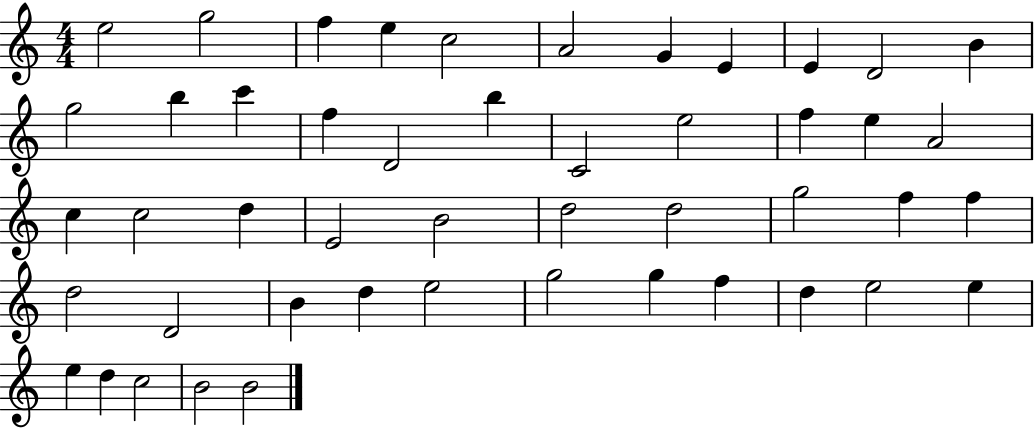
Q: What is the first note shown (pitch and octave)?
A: E5